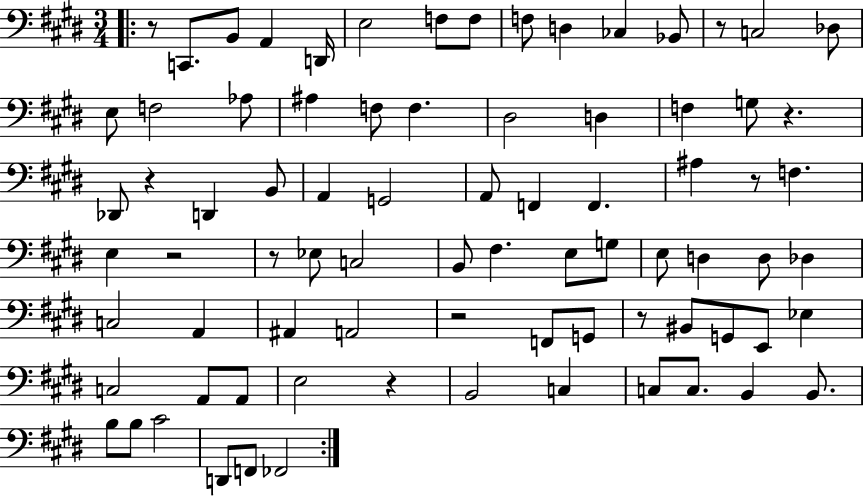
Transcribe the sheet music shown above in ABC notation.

X:1
T:
M:3/4
L:1/8
K:E clef=bass
|: z =C,,3/2 B,, A,,2 =D,,/2 | E,4 =F, =F, | =F, =D,2 _C,2 _B,, | z =C,4 _D, |
E, =F,4 _A, | ^A,2 =F, =F,3 | D,4 =D,2 | =F,2 =G, z3 |
_D,, z2 =D,,2 B,, | A,,2 =G,,4 | A,, =F,,2 =F,,3 | ^A,2 z =F,3 |
E,2 z4 | z _E, =C,4 | B,, F,3 E, =G, | E, =D,2 =D, _D,2 |
=C,4 A,,2 | ^A,,2 =A,,4 | z4 =F,, =G,, | z ^B,, =G,, E,, _E,2 |
=C,4 A,, A,, | E,4 z2 | B,,4 =C,2 | =C, =C,3/2 B,,2 B,,3/2 |
B, B, C4 | =D,, =F,, _F,,4 :|